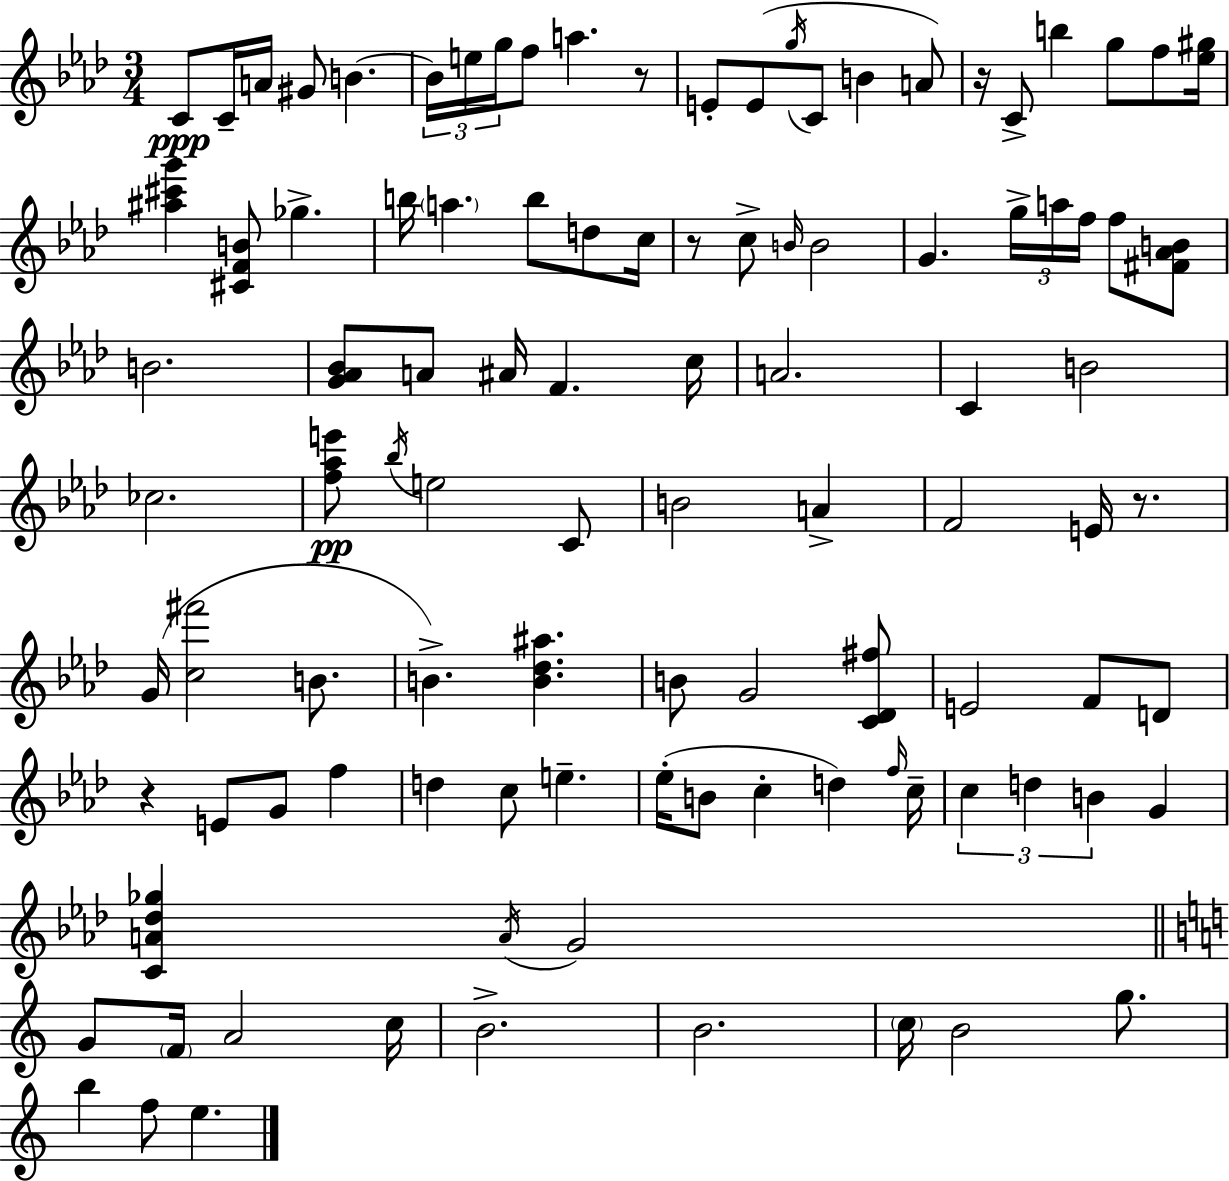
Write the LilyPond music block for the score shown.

{
  \clef treble
  \numericTimeSignature
  \time 3/4
  \key aes \major
  c'8\ppp c'16-- a'16 gis'8 b'4.~ | \tuplet 3/2 { b'16 e''16 g''16 } f''8 a''4. r8 | e'8-. e'8( \acciaccatura { g''16 } c'8 b'4 a'8) | r16 c'8-> b''4 g''8 f''8 <ees'' gis''>16 | \break <ais'' cis''' g'''>4 <cis' f' b'>8 ges''4.-> | b''16 \parenthesize a''4. b''8 d''8 c''16 | r8 c''8-> \grace { b'16 } b'2 | g'4. \tuplet 3/2 { g''16-> a''16 f''16 } f''8 <fis' aes' b'>8 | \break b'2. | <g' aes' bes'>8 a'8 ais'16 f'4. c''16 | a'2. | c'4 b'2 | \break ces''2. | <f'' aes'' e'''>8\pp \acciaccatura { bes''16 } e''2 c'8 | b'2 a'4-> | f'2 e'16 r8. | \break g'16( <c'' fis'''>2 b'8. | b'4.->) <b' des'' ais''>4. | b'8 g'2 <c' des' fis''>8 | e'2 f'8 d'8 | \break r4 e'8 g'8 f''4 | d''4 c''8 e''4.-- | ees''16-.( b'8 c''4-. d''4) \grace { f''16 } c''16-- | \tuplet 3/2 { c''4 d''4 b'4 } g'4 | \break <c' a' des'' ges''>4 \acciaccatura { a'16 } g'2 | \bar "||" \break \key c \major g'8 \parenthesize f'16 a'2 c''16 | b'2.-> | b'2. | \parenthesize c''16 b'2 g''8. | \break b''4 f''8 e''4. | \bar "|."
}